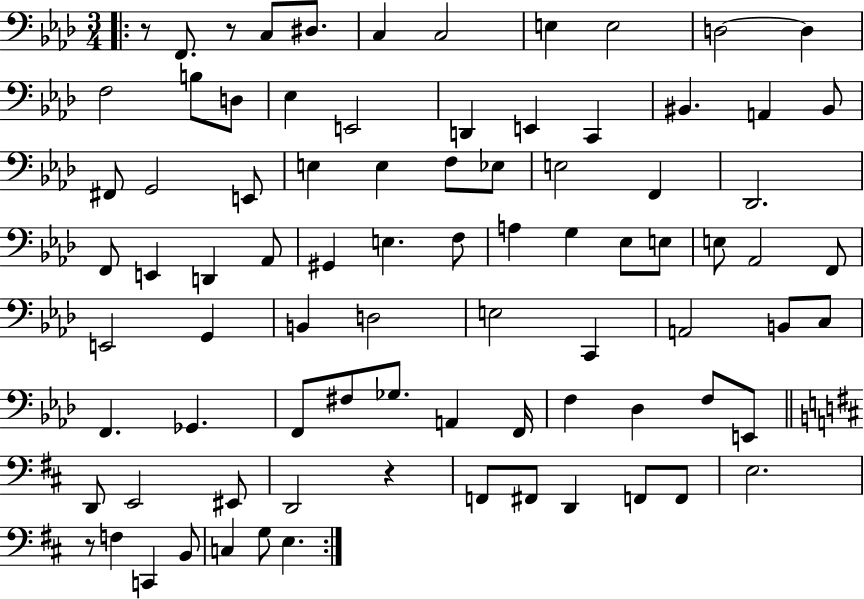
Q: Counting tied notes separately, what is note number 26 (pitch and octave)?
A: F3